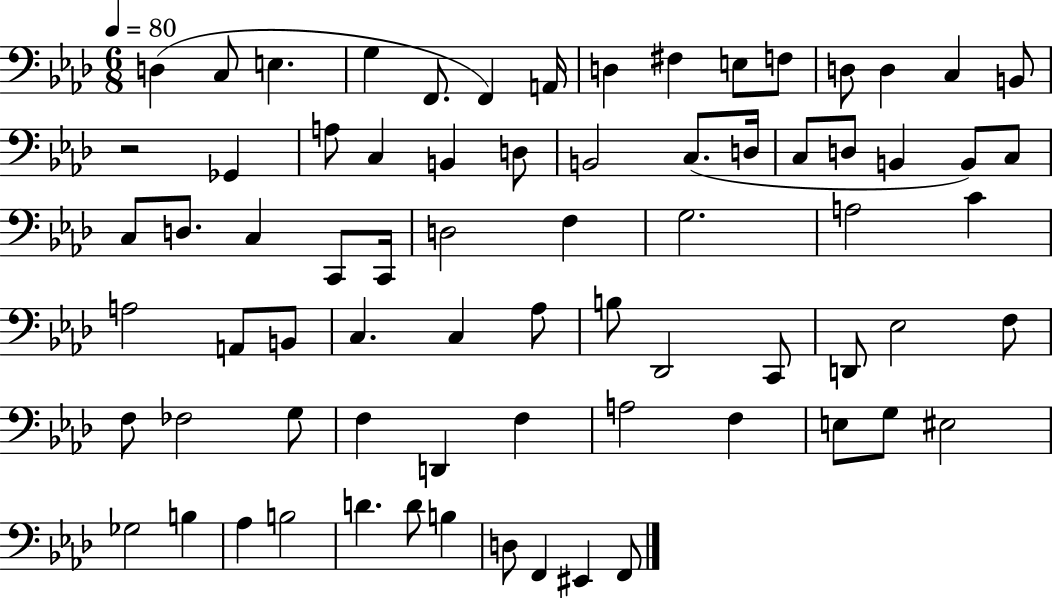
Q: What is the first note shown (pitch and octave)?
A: D3